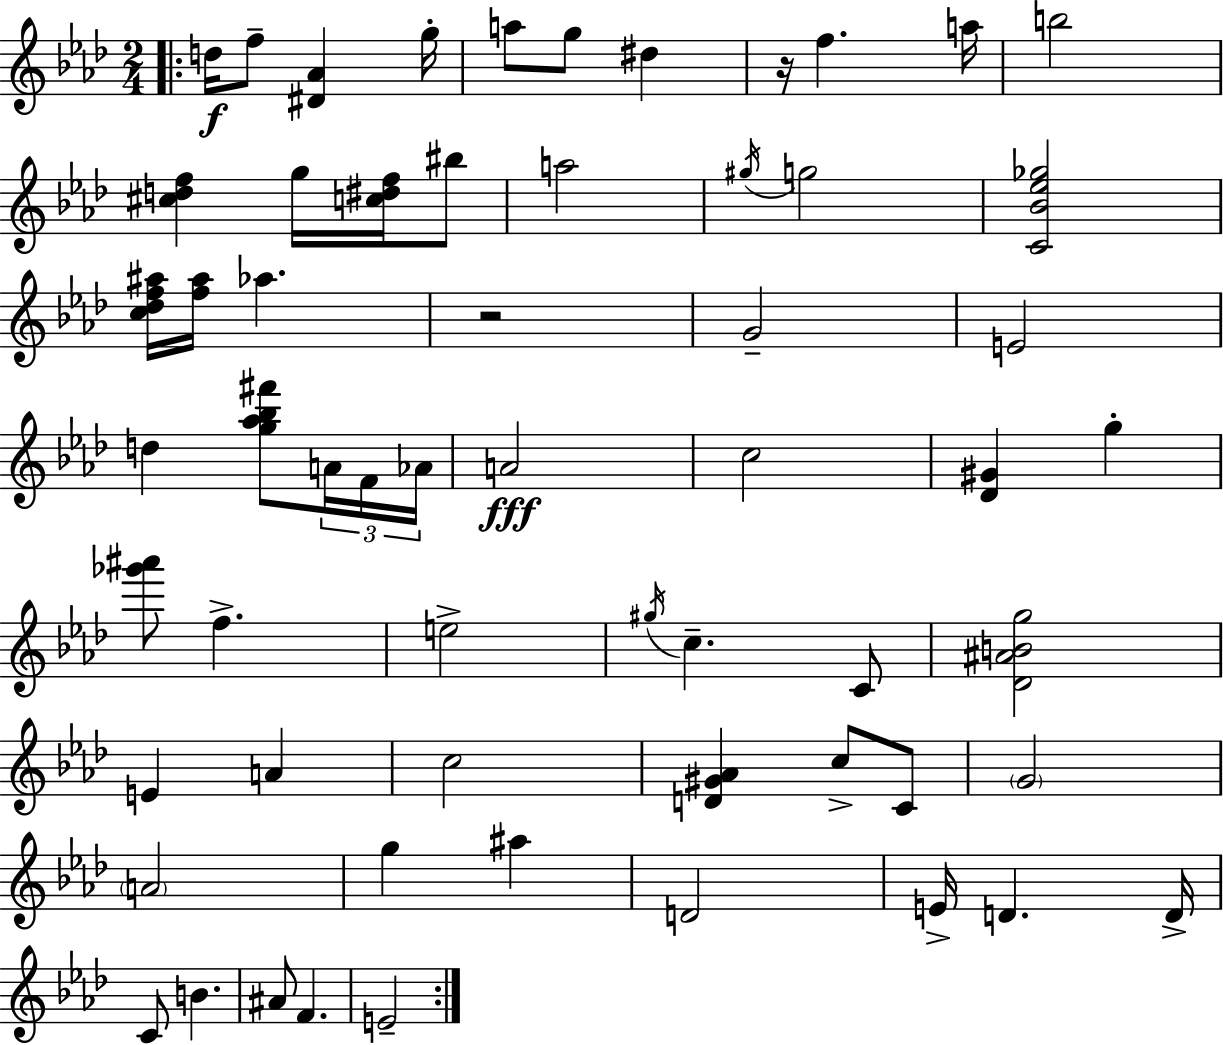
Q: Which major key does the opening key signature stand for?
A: Ab major